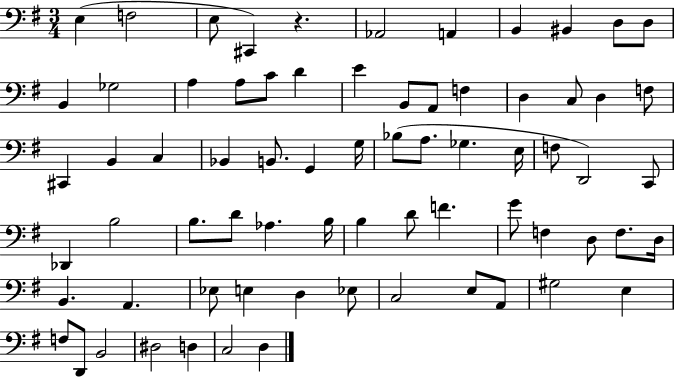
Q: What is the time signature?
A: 3/4